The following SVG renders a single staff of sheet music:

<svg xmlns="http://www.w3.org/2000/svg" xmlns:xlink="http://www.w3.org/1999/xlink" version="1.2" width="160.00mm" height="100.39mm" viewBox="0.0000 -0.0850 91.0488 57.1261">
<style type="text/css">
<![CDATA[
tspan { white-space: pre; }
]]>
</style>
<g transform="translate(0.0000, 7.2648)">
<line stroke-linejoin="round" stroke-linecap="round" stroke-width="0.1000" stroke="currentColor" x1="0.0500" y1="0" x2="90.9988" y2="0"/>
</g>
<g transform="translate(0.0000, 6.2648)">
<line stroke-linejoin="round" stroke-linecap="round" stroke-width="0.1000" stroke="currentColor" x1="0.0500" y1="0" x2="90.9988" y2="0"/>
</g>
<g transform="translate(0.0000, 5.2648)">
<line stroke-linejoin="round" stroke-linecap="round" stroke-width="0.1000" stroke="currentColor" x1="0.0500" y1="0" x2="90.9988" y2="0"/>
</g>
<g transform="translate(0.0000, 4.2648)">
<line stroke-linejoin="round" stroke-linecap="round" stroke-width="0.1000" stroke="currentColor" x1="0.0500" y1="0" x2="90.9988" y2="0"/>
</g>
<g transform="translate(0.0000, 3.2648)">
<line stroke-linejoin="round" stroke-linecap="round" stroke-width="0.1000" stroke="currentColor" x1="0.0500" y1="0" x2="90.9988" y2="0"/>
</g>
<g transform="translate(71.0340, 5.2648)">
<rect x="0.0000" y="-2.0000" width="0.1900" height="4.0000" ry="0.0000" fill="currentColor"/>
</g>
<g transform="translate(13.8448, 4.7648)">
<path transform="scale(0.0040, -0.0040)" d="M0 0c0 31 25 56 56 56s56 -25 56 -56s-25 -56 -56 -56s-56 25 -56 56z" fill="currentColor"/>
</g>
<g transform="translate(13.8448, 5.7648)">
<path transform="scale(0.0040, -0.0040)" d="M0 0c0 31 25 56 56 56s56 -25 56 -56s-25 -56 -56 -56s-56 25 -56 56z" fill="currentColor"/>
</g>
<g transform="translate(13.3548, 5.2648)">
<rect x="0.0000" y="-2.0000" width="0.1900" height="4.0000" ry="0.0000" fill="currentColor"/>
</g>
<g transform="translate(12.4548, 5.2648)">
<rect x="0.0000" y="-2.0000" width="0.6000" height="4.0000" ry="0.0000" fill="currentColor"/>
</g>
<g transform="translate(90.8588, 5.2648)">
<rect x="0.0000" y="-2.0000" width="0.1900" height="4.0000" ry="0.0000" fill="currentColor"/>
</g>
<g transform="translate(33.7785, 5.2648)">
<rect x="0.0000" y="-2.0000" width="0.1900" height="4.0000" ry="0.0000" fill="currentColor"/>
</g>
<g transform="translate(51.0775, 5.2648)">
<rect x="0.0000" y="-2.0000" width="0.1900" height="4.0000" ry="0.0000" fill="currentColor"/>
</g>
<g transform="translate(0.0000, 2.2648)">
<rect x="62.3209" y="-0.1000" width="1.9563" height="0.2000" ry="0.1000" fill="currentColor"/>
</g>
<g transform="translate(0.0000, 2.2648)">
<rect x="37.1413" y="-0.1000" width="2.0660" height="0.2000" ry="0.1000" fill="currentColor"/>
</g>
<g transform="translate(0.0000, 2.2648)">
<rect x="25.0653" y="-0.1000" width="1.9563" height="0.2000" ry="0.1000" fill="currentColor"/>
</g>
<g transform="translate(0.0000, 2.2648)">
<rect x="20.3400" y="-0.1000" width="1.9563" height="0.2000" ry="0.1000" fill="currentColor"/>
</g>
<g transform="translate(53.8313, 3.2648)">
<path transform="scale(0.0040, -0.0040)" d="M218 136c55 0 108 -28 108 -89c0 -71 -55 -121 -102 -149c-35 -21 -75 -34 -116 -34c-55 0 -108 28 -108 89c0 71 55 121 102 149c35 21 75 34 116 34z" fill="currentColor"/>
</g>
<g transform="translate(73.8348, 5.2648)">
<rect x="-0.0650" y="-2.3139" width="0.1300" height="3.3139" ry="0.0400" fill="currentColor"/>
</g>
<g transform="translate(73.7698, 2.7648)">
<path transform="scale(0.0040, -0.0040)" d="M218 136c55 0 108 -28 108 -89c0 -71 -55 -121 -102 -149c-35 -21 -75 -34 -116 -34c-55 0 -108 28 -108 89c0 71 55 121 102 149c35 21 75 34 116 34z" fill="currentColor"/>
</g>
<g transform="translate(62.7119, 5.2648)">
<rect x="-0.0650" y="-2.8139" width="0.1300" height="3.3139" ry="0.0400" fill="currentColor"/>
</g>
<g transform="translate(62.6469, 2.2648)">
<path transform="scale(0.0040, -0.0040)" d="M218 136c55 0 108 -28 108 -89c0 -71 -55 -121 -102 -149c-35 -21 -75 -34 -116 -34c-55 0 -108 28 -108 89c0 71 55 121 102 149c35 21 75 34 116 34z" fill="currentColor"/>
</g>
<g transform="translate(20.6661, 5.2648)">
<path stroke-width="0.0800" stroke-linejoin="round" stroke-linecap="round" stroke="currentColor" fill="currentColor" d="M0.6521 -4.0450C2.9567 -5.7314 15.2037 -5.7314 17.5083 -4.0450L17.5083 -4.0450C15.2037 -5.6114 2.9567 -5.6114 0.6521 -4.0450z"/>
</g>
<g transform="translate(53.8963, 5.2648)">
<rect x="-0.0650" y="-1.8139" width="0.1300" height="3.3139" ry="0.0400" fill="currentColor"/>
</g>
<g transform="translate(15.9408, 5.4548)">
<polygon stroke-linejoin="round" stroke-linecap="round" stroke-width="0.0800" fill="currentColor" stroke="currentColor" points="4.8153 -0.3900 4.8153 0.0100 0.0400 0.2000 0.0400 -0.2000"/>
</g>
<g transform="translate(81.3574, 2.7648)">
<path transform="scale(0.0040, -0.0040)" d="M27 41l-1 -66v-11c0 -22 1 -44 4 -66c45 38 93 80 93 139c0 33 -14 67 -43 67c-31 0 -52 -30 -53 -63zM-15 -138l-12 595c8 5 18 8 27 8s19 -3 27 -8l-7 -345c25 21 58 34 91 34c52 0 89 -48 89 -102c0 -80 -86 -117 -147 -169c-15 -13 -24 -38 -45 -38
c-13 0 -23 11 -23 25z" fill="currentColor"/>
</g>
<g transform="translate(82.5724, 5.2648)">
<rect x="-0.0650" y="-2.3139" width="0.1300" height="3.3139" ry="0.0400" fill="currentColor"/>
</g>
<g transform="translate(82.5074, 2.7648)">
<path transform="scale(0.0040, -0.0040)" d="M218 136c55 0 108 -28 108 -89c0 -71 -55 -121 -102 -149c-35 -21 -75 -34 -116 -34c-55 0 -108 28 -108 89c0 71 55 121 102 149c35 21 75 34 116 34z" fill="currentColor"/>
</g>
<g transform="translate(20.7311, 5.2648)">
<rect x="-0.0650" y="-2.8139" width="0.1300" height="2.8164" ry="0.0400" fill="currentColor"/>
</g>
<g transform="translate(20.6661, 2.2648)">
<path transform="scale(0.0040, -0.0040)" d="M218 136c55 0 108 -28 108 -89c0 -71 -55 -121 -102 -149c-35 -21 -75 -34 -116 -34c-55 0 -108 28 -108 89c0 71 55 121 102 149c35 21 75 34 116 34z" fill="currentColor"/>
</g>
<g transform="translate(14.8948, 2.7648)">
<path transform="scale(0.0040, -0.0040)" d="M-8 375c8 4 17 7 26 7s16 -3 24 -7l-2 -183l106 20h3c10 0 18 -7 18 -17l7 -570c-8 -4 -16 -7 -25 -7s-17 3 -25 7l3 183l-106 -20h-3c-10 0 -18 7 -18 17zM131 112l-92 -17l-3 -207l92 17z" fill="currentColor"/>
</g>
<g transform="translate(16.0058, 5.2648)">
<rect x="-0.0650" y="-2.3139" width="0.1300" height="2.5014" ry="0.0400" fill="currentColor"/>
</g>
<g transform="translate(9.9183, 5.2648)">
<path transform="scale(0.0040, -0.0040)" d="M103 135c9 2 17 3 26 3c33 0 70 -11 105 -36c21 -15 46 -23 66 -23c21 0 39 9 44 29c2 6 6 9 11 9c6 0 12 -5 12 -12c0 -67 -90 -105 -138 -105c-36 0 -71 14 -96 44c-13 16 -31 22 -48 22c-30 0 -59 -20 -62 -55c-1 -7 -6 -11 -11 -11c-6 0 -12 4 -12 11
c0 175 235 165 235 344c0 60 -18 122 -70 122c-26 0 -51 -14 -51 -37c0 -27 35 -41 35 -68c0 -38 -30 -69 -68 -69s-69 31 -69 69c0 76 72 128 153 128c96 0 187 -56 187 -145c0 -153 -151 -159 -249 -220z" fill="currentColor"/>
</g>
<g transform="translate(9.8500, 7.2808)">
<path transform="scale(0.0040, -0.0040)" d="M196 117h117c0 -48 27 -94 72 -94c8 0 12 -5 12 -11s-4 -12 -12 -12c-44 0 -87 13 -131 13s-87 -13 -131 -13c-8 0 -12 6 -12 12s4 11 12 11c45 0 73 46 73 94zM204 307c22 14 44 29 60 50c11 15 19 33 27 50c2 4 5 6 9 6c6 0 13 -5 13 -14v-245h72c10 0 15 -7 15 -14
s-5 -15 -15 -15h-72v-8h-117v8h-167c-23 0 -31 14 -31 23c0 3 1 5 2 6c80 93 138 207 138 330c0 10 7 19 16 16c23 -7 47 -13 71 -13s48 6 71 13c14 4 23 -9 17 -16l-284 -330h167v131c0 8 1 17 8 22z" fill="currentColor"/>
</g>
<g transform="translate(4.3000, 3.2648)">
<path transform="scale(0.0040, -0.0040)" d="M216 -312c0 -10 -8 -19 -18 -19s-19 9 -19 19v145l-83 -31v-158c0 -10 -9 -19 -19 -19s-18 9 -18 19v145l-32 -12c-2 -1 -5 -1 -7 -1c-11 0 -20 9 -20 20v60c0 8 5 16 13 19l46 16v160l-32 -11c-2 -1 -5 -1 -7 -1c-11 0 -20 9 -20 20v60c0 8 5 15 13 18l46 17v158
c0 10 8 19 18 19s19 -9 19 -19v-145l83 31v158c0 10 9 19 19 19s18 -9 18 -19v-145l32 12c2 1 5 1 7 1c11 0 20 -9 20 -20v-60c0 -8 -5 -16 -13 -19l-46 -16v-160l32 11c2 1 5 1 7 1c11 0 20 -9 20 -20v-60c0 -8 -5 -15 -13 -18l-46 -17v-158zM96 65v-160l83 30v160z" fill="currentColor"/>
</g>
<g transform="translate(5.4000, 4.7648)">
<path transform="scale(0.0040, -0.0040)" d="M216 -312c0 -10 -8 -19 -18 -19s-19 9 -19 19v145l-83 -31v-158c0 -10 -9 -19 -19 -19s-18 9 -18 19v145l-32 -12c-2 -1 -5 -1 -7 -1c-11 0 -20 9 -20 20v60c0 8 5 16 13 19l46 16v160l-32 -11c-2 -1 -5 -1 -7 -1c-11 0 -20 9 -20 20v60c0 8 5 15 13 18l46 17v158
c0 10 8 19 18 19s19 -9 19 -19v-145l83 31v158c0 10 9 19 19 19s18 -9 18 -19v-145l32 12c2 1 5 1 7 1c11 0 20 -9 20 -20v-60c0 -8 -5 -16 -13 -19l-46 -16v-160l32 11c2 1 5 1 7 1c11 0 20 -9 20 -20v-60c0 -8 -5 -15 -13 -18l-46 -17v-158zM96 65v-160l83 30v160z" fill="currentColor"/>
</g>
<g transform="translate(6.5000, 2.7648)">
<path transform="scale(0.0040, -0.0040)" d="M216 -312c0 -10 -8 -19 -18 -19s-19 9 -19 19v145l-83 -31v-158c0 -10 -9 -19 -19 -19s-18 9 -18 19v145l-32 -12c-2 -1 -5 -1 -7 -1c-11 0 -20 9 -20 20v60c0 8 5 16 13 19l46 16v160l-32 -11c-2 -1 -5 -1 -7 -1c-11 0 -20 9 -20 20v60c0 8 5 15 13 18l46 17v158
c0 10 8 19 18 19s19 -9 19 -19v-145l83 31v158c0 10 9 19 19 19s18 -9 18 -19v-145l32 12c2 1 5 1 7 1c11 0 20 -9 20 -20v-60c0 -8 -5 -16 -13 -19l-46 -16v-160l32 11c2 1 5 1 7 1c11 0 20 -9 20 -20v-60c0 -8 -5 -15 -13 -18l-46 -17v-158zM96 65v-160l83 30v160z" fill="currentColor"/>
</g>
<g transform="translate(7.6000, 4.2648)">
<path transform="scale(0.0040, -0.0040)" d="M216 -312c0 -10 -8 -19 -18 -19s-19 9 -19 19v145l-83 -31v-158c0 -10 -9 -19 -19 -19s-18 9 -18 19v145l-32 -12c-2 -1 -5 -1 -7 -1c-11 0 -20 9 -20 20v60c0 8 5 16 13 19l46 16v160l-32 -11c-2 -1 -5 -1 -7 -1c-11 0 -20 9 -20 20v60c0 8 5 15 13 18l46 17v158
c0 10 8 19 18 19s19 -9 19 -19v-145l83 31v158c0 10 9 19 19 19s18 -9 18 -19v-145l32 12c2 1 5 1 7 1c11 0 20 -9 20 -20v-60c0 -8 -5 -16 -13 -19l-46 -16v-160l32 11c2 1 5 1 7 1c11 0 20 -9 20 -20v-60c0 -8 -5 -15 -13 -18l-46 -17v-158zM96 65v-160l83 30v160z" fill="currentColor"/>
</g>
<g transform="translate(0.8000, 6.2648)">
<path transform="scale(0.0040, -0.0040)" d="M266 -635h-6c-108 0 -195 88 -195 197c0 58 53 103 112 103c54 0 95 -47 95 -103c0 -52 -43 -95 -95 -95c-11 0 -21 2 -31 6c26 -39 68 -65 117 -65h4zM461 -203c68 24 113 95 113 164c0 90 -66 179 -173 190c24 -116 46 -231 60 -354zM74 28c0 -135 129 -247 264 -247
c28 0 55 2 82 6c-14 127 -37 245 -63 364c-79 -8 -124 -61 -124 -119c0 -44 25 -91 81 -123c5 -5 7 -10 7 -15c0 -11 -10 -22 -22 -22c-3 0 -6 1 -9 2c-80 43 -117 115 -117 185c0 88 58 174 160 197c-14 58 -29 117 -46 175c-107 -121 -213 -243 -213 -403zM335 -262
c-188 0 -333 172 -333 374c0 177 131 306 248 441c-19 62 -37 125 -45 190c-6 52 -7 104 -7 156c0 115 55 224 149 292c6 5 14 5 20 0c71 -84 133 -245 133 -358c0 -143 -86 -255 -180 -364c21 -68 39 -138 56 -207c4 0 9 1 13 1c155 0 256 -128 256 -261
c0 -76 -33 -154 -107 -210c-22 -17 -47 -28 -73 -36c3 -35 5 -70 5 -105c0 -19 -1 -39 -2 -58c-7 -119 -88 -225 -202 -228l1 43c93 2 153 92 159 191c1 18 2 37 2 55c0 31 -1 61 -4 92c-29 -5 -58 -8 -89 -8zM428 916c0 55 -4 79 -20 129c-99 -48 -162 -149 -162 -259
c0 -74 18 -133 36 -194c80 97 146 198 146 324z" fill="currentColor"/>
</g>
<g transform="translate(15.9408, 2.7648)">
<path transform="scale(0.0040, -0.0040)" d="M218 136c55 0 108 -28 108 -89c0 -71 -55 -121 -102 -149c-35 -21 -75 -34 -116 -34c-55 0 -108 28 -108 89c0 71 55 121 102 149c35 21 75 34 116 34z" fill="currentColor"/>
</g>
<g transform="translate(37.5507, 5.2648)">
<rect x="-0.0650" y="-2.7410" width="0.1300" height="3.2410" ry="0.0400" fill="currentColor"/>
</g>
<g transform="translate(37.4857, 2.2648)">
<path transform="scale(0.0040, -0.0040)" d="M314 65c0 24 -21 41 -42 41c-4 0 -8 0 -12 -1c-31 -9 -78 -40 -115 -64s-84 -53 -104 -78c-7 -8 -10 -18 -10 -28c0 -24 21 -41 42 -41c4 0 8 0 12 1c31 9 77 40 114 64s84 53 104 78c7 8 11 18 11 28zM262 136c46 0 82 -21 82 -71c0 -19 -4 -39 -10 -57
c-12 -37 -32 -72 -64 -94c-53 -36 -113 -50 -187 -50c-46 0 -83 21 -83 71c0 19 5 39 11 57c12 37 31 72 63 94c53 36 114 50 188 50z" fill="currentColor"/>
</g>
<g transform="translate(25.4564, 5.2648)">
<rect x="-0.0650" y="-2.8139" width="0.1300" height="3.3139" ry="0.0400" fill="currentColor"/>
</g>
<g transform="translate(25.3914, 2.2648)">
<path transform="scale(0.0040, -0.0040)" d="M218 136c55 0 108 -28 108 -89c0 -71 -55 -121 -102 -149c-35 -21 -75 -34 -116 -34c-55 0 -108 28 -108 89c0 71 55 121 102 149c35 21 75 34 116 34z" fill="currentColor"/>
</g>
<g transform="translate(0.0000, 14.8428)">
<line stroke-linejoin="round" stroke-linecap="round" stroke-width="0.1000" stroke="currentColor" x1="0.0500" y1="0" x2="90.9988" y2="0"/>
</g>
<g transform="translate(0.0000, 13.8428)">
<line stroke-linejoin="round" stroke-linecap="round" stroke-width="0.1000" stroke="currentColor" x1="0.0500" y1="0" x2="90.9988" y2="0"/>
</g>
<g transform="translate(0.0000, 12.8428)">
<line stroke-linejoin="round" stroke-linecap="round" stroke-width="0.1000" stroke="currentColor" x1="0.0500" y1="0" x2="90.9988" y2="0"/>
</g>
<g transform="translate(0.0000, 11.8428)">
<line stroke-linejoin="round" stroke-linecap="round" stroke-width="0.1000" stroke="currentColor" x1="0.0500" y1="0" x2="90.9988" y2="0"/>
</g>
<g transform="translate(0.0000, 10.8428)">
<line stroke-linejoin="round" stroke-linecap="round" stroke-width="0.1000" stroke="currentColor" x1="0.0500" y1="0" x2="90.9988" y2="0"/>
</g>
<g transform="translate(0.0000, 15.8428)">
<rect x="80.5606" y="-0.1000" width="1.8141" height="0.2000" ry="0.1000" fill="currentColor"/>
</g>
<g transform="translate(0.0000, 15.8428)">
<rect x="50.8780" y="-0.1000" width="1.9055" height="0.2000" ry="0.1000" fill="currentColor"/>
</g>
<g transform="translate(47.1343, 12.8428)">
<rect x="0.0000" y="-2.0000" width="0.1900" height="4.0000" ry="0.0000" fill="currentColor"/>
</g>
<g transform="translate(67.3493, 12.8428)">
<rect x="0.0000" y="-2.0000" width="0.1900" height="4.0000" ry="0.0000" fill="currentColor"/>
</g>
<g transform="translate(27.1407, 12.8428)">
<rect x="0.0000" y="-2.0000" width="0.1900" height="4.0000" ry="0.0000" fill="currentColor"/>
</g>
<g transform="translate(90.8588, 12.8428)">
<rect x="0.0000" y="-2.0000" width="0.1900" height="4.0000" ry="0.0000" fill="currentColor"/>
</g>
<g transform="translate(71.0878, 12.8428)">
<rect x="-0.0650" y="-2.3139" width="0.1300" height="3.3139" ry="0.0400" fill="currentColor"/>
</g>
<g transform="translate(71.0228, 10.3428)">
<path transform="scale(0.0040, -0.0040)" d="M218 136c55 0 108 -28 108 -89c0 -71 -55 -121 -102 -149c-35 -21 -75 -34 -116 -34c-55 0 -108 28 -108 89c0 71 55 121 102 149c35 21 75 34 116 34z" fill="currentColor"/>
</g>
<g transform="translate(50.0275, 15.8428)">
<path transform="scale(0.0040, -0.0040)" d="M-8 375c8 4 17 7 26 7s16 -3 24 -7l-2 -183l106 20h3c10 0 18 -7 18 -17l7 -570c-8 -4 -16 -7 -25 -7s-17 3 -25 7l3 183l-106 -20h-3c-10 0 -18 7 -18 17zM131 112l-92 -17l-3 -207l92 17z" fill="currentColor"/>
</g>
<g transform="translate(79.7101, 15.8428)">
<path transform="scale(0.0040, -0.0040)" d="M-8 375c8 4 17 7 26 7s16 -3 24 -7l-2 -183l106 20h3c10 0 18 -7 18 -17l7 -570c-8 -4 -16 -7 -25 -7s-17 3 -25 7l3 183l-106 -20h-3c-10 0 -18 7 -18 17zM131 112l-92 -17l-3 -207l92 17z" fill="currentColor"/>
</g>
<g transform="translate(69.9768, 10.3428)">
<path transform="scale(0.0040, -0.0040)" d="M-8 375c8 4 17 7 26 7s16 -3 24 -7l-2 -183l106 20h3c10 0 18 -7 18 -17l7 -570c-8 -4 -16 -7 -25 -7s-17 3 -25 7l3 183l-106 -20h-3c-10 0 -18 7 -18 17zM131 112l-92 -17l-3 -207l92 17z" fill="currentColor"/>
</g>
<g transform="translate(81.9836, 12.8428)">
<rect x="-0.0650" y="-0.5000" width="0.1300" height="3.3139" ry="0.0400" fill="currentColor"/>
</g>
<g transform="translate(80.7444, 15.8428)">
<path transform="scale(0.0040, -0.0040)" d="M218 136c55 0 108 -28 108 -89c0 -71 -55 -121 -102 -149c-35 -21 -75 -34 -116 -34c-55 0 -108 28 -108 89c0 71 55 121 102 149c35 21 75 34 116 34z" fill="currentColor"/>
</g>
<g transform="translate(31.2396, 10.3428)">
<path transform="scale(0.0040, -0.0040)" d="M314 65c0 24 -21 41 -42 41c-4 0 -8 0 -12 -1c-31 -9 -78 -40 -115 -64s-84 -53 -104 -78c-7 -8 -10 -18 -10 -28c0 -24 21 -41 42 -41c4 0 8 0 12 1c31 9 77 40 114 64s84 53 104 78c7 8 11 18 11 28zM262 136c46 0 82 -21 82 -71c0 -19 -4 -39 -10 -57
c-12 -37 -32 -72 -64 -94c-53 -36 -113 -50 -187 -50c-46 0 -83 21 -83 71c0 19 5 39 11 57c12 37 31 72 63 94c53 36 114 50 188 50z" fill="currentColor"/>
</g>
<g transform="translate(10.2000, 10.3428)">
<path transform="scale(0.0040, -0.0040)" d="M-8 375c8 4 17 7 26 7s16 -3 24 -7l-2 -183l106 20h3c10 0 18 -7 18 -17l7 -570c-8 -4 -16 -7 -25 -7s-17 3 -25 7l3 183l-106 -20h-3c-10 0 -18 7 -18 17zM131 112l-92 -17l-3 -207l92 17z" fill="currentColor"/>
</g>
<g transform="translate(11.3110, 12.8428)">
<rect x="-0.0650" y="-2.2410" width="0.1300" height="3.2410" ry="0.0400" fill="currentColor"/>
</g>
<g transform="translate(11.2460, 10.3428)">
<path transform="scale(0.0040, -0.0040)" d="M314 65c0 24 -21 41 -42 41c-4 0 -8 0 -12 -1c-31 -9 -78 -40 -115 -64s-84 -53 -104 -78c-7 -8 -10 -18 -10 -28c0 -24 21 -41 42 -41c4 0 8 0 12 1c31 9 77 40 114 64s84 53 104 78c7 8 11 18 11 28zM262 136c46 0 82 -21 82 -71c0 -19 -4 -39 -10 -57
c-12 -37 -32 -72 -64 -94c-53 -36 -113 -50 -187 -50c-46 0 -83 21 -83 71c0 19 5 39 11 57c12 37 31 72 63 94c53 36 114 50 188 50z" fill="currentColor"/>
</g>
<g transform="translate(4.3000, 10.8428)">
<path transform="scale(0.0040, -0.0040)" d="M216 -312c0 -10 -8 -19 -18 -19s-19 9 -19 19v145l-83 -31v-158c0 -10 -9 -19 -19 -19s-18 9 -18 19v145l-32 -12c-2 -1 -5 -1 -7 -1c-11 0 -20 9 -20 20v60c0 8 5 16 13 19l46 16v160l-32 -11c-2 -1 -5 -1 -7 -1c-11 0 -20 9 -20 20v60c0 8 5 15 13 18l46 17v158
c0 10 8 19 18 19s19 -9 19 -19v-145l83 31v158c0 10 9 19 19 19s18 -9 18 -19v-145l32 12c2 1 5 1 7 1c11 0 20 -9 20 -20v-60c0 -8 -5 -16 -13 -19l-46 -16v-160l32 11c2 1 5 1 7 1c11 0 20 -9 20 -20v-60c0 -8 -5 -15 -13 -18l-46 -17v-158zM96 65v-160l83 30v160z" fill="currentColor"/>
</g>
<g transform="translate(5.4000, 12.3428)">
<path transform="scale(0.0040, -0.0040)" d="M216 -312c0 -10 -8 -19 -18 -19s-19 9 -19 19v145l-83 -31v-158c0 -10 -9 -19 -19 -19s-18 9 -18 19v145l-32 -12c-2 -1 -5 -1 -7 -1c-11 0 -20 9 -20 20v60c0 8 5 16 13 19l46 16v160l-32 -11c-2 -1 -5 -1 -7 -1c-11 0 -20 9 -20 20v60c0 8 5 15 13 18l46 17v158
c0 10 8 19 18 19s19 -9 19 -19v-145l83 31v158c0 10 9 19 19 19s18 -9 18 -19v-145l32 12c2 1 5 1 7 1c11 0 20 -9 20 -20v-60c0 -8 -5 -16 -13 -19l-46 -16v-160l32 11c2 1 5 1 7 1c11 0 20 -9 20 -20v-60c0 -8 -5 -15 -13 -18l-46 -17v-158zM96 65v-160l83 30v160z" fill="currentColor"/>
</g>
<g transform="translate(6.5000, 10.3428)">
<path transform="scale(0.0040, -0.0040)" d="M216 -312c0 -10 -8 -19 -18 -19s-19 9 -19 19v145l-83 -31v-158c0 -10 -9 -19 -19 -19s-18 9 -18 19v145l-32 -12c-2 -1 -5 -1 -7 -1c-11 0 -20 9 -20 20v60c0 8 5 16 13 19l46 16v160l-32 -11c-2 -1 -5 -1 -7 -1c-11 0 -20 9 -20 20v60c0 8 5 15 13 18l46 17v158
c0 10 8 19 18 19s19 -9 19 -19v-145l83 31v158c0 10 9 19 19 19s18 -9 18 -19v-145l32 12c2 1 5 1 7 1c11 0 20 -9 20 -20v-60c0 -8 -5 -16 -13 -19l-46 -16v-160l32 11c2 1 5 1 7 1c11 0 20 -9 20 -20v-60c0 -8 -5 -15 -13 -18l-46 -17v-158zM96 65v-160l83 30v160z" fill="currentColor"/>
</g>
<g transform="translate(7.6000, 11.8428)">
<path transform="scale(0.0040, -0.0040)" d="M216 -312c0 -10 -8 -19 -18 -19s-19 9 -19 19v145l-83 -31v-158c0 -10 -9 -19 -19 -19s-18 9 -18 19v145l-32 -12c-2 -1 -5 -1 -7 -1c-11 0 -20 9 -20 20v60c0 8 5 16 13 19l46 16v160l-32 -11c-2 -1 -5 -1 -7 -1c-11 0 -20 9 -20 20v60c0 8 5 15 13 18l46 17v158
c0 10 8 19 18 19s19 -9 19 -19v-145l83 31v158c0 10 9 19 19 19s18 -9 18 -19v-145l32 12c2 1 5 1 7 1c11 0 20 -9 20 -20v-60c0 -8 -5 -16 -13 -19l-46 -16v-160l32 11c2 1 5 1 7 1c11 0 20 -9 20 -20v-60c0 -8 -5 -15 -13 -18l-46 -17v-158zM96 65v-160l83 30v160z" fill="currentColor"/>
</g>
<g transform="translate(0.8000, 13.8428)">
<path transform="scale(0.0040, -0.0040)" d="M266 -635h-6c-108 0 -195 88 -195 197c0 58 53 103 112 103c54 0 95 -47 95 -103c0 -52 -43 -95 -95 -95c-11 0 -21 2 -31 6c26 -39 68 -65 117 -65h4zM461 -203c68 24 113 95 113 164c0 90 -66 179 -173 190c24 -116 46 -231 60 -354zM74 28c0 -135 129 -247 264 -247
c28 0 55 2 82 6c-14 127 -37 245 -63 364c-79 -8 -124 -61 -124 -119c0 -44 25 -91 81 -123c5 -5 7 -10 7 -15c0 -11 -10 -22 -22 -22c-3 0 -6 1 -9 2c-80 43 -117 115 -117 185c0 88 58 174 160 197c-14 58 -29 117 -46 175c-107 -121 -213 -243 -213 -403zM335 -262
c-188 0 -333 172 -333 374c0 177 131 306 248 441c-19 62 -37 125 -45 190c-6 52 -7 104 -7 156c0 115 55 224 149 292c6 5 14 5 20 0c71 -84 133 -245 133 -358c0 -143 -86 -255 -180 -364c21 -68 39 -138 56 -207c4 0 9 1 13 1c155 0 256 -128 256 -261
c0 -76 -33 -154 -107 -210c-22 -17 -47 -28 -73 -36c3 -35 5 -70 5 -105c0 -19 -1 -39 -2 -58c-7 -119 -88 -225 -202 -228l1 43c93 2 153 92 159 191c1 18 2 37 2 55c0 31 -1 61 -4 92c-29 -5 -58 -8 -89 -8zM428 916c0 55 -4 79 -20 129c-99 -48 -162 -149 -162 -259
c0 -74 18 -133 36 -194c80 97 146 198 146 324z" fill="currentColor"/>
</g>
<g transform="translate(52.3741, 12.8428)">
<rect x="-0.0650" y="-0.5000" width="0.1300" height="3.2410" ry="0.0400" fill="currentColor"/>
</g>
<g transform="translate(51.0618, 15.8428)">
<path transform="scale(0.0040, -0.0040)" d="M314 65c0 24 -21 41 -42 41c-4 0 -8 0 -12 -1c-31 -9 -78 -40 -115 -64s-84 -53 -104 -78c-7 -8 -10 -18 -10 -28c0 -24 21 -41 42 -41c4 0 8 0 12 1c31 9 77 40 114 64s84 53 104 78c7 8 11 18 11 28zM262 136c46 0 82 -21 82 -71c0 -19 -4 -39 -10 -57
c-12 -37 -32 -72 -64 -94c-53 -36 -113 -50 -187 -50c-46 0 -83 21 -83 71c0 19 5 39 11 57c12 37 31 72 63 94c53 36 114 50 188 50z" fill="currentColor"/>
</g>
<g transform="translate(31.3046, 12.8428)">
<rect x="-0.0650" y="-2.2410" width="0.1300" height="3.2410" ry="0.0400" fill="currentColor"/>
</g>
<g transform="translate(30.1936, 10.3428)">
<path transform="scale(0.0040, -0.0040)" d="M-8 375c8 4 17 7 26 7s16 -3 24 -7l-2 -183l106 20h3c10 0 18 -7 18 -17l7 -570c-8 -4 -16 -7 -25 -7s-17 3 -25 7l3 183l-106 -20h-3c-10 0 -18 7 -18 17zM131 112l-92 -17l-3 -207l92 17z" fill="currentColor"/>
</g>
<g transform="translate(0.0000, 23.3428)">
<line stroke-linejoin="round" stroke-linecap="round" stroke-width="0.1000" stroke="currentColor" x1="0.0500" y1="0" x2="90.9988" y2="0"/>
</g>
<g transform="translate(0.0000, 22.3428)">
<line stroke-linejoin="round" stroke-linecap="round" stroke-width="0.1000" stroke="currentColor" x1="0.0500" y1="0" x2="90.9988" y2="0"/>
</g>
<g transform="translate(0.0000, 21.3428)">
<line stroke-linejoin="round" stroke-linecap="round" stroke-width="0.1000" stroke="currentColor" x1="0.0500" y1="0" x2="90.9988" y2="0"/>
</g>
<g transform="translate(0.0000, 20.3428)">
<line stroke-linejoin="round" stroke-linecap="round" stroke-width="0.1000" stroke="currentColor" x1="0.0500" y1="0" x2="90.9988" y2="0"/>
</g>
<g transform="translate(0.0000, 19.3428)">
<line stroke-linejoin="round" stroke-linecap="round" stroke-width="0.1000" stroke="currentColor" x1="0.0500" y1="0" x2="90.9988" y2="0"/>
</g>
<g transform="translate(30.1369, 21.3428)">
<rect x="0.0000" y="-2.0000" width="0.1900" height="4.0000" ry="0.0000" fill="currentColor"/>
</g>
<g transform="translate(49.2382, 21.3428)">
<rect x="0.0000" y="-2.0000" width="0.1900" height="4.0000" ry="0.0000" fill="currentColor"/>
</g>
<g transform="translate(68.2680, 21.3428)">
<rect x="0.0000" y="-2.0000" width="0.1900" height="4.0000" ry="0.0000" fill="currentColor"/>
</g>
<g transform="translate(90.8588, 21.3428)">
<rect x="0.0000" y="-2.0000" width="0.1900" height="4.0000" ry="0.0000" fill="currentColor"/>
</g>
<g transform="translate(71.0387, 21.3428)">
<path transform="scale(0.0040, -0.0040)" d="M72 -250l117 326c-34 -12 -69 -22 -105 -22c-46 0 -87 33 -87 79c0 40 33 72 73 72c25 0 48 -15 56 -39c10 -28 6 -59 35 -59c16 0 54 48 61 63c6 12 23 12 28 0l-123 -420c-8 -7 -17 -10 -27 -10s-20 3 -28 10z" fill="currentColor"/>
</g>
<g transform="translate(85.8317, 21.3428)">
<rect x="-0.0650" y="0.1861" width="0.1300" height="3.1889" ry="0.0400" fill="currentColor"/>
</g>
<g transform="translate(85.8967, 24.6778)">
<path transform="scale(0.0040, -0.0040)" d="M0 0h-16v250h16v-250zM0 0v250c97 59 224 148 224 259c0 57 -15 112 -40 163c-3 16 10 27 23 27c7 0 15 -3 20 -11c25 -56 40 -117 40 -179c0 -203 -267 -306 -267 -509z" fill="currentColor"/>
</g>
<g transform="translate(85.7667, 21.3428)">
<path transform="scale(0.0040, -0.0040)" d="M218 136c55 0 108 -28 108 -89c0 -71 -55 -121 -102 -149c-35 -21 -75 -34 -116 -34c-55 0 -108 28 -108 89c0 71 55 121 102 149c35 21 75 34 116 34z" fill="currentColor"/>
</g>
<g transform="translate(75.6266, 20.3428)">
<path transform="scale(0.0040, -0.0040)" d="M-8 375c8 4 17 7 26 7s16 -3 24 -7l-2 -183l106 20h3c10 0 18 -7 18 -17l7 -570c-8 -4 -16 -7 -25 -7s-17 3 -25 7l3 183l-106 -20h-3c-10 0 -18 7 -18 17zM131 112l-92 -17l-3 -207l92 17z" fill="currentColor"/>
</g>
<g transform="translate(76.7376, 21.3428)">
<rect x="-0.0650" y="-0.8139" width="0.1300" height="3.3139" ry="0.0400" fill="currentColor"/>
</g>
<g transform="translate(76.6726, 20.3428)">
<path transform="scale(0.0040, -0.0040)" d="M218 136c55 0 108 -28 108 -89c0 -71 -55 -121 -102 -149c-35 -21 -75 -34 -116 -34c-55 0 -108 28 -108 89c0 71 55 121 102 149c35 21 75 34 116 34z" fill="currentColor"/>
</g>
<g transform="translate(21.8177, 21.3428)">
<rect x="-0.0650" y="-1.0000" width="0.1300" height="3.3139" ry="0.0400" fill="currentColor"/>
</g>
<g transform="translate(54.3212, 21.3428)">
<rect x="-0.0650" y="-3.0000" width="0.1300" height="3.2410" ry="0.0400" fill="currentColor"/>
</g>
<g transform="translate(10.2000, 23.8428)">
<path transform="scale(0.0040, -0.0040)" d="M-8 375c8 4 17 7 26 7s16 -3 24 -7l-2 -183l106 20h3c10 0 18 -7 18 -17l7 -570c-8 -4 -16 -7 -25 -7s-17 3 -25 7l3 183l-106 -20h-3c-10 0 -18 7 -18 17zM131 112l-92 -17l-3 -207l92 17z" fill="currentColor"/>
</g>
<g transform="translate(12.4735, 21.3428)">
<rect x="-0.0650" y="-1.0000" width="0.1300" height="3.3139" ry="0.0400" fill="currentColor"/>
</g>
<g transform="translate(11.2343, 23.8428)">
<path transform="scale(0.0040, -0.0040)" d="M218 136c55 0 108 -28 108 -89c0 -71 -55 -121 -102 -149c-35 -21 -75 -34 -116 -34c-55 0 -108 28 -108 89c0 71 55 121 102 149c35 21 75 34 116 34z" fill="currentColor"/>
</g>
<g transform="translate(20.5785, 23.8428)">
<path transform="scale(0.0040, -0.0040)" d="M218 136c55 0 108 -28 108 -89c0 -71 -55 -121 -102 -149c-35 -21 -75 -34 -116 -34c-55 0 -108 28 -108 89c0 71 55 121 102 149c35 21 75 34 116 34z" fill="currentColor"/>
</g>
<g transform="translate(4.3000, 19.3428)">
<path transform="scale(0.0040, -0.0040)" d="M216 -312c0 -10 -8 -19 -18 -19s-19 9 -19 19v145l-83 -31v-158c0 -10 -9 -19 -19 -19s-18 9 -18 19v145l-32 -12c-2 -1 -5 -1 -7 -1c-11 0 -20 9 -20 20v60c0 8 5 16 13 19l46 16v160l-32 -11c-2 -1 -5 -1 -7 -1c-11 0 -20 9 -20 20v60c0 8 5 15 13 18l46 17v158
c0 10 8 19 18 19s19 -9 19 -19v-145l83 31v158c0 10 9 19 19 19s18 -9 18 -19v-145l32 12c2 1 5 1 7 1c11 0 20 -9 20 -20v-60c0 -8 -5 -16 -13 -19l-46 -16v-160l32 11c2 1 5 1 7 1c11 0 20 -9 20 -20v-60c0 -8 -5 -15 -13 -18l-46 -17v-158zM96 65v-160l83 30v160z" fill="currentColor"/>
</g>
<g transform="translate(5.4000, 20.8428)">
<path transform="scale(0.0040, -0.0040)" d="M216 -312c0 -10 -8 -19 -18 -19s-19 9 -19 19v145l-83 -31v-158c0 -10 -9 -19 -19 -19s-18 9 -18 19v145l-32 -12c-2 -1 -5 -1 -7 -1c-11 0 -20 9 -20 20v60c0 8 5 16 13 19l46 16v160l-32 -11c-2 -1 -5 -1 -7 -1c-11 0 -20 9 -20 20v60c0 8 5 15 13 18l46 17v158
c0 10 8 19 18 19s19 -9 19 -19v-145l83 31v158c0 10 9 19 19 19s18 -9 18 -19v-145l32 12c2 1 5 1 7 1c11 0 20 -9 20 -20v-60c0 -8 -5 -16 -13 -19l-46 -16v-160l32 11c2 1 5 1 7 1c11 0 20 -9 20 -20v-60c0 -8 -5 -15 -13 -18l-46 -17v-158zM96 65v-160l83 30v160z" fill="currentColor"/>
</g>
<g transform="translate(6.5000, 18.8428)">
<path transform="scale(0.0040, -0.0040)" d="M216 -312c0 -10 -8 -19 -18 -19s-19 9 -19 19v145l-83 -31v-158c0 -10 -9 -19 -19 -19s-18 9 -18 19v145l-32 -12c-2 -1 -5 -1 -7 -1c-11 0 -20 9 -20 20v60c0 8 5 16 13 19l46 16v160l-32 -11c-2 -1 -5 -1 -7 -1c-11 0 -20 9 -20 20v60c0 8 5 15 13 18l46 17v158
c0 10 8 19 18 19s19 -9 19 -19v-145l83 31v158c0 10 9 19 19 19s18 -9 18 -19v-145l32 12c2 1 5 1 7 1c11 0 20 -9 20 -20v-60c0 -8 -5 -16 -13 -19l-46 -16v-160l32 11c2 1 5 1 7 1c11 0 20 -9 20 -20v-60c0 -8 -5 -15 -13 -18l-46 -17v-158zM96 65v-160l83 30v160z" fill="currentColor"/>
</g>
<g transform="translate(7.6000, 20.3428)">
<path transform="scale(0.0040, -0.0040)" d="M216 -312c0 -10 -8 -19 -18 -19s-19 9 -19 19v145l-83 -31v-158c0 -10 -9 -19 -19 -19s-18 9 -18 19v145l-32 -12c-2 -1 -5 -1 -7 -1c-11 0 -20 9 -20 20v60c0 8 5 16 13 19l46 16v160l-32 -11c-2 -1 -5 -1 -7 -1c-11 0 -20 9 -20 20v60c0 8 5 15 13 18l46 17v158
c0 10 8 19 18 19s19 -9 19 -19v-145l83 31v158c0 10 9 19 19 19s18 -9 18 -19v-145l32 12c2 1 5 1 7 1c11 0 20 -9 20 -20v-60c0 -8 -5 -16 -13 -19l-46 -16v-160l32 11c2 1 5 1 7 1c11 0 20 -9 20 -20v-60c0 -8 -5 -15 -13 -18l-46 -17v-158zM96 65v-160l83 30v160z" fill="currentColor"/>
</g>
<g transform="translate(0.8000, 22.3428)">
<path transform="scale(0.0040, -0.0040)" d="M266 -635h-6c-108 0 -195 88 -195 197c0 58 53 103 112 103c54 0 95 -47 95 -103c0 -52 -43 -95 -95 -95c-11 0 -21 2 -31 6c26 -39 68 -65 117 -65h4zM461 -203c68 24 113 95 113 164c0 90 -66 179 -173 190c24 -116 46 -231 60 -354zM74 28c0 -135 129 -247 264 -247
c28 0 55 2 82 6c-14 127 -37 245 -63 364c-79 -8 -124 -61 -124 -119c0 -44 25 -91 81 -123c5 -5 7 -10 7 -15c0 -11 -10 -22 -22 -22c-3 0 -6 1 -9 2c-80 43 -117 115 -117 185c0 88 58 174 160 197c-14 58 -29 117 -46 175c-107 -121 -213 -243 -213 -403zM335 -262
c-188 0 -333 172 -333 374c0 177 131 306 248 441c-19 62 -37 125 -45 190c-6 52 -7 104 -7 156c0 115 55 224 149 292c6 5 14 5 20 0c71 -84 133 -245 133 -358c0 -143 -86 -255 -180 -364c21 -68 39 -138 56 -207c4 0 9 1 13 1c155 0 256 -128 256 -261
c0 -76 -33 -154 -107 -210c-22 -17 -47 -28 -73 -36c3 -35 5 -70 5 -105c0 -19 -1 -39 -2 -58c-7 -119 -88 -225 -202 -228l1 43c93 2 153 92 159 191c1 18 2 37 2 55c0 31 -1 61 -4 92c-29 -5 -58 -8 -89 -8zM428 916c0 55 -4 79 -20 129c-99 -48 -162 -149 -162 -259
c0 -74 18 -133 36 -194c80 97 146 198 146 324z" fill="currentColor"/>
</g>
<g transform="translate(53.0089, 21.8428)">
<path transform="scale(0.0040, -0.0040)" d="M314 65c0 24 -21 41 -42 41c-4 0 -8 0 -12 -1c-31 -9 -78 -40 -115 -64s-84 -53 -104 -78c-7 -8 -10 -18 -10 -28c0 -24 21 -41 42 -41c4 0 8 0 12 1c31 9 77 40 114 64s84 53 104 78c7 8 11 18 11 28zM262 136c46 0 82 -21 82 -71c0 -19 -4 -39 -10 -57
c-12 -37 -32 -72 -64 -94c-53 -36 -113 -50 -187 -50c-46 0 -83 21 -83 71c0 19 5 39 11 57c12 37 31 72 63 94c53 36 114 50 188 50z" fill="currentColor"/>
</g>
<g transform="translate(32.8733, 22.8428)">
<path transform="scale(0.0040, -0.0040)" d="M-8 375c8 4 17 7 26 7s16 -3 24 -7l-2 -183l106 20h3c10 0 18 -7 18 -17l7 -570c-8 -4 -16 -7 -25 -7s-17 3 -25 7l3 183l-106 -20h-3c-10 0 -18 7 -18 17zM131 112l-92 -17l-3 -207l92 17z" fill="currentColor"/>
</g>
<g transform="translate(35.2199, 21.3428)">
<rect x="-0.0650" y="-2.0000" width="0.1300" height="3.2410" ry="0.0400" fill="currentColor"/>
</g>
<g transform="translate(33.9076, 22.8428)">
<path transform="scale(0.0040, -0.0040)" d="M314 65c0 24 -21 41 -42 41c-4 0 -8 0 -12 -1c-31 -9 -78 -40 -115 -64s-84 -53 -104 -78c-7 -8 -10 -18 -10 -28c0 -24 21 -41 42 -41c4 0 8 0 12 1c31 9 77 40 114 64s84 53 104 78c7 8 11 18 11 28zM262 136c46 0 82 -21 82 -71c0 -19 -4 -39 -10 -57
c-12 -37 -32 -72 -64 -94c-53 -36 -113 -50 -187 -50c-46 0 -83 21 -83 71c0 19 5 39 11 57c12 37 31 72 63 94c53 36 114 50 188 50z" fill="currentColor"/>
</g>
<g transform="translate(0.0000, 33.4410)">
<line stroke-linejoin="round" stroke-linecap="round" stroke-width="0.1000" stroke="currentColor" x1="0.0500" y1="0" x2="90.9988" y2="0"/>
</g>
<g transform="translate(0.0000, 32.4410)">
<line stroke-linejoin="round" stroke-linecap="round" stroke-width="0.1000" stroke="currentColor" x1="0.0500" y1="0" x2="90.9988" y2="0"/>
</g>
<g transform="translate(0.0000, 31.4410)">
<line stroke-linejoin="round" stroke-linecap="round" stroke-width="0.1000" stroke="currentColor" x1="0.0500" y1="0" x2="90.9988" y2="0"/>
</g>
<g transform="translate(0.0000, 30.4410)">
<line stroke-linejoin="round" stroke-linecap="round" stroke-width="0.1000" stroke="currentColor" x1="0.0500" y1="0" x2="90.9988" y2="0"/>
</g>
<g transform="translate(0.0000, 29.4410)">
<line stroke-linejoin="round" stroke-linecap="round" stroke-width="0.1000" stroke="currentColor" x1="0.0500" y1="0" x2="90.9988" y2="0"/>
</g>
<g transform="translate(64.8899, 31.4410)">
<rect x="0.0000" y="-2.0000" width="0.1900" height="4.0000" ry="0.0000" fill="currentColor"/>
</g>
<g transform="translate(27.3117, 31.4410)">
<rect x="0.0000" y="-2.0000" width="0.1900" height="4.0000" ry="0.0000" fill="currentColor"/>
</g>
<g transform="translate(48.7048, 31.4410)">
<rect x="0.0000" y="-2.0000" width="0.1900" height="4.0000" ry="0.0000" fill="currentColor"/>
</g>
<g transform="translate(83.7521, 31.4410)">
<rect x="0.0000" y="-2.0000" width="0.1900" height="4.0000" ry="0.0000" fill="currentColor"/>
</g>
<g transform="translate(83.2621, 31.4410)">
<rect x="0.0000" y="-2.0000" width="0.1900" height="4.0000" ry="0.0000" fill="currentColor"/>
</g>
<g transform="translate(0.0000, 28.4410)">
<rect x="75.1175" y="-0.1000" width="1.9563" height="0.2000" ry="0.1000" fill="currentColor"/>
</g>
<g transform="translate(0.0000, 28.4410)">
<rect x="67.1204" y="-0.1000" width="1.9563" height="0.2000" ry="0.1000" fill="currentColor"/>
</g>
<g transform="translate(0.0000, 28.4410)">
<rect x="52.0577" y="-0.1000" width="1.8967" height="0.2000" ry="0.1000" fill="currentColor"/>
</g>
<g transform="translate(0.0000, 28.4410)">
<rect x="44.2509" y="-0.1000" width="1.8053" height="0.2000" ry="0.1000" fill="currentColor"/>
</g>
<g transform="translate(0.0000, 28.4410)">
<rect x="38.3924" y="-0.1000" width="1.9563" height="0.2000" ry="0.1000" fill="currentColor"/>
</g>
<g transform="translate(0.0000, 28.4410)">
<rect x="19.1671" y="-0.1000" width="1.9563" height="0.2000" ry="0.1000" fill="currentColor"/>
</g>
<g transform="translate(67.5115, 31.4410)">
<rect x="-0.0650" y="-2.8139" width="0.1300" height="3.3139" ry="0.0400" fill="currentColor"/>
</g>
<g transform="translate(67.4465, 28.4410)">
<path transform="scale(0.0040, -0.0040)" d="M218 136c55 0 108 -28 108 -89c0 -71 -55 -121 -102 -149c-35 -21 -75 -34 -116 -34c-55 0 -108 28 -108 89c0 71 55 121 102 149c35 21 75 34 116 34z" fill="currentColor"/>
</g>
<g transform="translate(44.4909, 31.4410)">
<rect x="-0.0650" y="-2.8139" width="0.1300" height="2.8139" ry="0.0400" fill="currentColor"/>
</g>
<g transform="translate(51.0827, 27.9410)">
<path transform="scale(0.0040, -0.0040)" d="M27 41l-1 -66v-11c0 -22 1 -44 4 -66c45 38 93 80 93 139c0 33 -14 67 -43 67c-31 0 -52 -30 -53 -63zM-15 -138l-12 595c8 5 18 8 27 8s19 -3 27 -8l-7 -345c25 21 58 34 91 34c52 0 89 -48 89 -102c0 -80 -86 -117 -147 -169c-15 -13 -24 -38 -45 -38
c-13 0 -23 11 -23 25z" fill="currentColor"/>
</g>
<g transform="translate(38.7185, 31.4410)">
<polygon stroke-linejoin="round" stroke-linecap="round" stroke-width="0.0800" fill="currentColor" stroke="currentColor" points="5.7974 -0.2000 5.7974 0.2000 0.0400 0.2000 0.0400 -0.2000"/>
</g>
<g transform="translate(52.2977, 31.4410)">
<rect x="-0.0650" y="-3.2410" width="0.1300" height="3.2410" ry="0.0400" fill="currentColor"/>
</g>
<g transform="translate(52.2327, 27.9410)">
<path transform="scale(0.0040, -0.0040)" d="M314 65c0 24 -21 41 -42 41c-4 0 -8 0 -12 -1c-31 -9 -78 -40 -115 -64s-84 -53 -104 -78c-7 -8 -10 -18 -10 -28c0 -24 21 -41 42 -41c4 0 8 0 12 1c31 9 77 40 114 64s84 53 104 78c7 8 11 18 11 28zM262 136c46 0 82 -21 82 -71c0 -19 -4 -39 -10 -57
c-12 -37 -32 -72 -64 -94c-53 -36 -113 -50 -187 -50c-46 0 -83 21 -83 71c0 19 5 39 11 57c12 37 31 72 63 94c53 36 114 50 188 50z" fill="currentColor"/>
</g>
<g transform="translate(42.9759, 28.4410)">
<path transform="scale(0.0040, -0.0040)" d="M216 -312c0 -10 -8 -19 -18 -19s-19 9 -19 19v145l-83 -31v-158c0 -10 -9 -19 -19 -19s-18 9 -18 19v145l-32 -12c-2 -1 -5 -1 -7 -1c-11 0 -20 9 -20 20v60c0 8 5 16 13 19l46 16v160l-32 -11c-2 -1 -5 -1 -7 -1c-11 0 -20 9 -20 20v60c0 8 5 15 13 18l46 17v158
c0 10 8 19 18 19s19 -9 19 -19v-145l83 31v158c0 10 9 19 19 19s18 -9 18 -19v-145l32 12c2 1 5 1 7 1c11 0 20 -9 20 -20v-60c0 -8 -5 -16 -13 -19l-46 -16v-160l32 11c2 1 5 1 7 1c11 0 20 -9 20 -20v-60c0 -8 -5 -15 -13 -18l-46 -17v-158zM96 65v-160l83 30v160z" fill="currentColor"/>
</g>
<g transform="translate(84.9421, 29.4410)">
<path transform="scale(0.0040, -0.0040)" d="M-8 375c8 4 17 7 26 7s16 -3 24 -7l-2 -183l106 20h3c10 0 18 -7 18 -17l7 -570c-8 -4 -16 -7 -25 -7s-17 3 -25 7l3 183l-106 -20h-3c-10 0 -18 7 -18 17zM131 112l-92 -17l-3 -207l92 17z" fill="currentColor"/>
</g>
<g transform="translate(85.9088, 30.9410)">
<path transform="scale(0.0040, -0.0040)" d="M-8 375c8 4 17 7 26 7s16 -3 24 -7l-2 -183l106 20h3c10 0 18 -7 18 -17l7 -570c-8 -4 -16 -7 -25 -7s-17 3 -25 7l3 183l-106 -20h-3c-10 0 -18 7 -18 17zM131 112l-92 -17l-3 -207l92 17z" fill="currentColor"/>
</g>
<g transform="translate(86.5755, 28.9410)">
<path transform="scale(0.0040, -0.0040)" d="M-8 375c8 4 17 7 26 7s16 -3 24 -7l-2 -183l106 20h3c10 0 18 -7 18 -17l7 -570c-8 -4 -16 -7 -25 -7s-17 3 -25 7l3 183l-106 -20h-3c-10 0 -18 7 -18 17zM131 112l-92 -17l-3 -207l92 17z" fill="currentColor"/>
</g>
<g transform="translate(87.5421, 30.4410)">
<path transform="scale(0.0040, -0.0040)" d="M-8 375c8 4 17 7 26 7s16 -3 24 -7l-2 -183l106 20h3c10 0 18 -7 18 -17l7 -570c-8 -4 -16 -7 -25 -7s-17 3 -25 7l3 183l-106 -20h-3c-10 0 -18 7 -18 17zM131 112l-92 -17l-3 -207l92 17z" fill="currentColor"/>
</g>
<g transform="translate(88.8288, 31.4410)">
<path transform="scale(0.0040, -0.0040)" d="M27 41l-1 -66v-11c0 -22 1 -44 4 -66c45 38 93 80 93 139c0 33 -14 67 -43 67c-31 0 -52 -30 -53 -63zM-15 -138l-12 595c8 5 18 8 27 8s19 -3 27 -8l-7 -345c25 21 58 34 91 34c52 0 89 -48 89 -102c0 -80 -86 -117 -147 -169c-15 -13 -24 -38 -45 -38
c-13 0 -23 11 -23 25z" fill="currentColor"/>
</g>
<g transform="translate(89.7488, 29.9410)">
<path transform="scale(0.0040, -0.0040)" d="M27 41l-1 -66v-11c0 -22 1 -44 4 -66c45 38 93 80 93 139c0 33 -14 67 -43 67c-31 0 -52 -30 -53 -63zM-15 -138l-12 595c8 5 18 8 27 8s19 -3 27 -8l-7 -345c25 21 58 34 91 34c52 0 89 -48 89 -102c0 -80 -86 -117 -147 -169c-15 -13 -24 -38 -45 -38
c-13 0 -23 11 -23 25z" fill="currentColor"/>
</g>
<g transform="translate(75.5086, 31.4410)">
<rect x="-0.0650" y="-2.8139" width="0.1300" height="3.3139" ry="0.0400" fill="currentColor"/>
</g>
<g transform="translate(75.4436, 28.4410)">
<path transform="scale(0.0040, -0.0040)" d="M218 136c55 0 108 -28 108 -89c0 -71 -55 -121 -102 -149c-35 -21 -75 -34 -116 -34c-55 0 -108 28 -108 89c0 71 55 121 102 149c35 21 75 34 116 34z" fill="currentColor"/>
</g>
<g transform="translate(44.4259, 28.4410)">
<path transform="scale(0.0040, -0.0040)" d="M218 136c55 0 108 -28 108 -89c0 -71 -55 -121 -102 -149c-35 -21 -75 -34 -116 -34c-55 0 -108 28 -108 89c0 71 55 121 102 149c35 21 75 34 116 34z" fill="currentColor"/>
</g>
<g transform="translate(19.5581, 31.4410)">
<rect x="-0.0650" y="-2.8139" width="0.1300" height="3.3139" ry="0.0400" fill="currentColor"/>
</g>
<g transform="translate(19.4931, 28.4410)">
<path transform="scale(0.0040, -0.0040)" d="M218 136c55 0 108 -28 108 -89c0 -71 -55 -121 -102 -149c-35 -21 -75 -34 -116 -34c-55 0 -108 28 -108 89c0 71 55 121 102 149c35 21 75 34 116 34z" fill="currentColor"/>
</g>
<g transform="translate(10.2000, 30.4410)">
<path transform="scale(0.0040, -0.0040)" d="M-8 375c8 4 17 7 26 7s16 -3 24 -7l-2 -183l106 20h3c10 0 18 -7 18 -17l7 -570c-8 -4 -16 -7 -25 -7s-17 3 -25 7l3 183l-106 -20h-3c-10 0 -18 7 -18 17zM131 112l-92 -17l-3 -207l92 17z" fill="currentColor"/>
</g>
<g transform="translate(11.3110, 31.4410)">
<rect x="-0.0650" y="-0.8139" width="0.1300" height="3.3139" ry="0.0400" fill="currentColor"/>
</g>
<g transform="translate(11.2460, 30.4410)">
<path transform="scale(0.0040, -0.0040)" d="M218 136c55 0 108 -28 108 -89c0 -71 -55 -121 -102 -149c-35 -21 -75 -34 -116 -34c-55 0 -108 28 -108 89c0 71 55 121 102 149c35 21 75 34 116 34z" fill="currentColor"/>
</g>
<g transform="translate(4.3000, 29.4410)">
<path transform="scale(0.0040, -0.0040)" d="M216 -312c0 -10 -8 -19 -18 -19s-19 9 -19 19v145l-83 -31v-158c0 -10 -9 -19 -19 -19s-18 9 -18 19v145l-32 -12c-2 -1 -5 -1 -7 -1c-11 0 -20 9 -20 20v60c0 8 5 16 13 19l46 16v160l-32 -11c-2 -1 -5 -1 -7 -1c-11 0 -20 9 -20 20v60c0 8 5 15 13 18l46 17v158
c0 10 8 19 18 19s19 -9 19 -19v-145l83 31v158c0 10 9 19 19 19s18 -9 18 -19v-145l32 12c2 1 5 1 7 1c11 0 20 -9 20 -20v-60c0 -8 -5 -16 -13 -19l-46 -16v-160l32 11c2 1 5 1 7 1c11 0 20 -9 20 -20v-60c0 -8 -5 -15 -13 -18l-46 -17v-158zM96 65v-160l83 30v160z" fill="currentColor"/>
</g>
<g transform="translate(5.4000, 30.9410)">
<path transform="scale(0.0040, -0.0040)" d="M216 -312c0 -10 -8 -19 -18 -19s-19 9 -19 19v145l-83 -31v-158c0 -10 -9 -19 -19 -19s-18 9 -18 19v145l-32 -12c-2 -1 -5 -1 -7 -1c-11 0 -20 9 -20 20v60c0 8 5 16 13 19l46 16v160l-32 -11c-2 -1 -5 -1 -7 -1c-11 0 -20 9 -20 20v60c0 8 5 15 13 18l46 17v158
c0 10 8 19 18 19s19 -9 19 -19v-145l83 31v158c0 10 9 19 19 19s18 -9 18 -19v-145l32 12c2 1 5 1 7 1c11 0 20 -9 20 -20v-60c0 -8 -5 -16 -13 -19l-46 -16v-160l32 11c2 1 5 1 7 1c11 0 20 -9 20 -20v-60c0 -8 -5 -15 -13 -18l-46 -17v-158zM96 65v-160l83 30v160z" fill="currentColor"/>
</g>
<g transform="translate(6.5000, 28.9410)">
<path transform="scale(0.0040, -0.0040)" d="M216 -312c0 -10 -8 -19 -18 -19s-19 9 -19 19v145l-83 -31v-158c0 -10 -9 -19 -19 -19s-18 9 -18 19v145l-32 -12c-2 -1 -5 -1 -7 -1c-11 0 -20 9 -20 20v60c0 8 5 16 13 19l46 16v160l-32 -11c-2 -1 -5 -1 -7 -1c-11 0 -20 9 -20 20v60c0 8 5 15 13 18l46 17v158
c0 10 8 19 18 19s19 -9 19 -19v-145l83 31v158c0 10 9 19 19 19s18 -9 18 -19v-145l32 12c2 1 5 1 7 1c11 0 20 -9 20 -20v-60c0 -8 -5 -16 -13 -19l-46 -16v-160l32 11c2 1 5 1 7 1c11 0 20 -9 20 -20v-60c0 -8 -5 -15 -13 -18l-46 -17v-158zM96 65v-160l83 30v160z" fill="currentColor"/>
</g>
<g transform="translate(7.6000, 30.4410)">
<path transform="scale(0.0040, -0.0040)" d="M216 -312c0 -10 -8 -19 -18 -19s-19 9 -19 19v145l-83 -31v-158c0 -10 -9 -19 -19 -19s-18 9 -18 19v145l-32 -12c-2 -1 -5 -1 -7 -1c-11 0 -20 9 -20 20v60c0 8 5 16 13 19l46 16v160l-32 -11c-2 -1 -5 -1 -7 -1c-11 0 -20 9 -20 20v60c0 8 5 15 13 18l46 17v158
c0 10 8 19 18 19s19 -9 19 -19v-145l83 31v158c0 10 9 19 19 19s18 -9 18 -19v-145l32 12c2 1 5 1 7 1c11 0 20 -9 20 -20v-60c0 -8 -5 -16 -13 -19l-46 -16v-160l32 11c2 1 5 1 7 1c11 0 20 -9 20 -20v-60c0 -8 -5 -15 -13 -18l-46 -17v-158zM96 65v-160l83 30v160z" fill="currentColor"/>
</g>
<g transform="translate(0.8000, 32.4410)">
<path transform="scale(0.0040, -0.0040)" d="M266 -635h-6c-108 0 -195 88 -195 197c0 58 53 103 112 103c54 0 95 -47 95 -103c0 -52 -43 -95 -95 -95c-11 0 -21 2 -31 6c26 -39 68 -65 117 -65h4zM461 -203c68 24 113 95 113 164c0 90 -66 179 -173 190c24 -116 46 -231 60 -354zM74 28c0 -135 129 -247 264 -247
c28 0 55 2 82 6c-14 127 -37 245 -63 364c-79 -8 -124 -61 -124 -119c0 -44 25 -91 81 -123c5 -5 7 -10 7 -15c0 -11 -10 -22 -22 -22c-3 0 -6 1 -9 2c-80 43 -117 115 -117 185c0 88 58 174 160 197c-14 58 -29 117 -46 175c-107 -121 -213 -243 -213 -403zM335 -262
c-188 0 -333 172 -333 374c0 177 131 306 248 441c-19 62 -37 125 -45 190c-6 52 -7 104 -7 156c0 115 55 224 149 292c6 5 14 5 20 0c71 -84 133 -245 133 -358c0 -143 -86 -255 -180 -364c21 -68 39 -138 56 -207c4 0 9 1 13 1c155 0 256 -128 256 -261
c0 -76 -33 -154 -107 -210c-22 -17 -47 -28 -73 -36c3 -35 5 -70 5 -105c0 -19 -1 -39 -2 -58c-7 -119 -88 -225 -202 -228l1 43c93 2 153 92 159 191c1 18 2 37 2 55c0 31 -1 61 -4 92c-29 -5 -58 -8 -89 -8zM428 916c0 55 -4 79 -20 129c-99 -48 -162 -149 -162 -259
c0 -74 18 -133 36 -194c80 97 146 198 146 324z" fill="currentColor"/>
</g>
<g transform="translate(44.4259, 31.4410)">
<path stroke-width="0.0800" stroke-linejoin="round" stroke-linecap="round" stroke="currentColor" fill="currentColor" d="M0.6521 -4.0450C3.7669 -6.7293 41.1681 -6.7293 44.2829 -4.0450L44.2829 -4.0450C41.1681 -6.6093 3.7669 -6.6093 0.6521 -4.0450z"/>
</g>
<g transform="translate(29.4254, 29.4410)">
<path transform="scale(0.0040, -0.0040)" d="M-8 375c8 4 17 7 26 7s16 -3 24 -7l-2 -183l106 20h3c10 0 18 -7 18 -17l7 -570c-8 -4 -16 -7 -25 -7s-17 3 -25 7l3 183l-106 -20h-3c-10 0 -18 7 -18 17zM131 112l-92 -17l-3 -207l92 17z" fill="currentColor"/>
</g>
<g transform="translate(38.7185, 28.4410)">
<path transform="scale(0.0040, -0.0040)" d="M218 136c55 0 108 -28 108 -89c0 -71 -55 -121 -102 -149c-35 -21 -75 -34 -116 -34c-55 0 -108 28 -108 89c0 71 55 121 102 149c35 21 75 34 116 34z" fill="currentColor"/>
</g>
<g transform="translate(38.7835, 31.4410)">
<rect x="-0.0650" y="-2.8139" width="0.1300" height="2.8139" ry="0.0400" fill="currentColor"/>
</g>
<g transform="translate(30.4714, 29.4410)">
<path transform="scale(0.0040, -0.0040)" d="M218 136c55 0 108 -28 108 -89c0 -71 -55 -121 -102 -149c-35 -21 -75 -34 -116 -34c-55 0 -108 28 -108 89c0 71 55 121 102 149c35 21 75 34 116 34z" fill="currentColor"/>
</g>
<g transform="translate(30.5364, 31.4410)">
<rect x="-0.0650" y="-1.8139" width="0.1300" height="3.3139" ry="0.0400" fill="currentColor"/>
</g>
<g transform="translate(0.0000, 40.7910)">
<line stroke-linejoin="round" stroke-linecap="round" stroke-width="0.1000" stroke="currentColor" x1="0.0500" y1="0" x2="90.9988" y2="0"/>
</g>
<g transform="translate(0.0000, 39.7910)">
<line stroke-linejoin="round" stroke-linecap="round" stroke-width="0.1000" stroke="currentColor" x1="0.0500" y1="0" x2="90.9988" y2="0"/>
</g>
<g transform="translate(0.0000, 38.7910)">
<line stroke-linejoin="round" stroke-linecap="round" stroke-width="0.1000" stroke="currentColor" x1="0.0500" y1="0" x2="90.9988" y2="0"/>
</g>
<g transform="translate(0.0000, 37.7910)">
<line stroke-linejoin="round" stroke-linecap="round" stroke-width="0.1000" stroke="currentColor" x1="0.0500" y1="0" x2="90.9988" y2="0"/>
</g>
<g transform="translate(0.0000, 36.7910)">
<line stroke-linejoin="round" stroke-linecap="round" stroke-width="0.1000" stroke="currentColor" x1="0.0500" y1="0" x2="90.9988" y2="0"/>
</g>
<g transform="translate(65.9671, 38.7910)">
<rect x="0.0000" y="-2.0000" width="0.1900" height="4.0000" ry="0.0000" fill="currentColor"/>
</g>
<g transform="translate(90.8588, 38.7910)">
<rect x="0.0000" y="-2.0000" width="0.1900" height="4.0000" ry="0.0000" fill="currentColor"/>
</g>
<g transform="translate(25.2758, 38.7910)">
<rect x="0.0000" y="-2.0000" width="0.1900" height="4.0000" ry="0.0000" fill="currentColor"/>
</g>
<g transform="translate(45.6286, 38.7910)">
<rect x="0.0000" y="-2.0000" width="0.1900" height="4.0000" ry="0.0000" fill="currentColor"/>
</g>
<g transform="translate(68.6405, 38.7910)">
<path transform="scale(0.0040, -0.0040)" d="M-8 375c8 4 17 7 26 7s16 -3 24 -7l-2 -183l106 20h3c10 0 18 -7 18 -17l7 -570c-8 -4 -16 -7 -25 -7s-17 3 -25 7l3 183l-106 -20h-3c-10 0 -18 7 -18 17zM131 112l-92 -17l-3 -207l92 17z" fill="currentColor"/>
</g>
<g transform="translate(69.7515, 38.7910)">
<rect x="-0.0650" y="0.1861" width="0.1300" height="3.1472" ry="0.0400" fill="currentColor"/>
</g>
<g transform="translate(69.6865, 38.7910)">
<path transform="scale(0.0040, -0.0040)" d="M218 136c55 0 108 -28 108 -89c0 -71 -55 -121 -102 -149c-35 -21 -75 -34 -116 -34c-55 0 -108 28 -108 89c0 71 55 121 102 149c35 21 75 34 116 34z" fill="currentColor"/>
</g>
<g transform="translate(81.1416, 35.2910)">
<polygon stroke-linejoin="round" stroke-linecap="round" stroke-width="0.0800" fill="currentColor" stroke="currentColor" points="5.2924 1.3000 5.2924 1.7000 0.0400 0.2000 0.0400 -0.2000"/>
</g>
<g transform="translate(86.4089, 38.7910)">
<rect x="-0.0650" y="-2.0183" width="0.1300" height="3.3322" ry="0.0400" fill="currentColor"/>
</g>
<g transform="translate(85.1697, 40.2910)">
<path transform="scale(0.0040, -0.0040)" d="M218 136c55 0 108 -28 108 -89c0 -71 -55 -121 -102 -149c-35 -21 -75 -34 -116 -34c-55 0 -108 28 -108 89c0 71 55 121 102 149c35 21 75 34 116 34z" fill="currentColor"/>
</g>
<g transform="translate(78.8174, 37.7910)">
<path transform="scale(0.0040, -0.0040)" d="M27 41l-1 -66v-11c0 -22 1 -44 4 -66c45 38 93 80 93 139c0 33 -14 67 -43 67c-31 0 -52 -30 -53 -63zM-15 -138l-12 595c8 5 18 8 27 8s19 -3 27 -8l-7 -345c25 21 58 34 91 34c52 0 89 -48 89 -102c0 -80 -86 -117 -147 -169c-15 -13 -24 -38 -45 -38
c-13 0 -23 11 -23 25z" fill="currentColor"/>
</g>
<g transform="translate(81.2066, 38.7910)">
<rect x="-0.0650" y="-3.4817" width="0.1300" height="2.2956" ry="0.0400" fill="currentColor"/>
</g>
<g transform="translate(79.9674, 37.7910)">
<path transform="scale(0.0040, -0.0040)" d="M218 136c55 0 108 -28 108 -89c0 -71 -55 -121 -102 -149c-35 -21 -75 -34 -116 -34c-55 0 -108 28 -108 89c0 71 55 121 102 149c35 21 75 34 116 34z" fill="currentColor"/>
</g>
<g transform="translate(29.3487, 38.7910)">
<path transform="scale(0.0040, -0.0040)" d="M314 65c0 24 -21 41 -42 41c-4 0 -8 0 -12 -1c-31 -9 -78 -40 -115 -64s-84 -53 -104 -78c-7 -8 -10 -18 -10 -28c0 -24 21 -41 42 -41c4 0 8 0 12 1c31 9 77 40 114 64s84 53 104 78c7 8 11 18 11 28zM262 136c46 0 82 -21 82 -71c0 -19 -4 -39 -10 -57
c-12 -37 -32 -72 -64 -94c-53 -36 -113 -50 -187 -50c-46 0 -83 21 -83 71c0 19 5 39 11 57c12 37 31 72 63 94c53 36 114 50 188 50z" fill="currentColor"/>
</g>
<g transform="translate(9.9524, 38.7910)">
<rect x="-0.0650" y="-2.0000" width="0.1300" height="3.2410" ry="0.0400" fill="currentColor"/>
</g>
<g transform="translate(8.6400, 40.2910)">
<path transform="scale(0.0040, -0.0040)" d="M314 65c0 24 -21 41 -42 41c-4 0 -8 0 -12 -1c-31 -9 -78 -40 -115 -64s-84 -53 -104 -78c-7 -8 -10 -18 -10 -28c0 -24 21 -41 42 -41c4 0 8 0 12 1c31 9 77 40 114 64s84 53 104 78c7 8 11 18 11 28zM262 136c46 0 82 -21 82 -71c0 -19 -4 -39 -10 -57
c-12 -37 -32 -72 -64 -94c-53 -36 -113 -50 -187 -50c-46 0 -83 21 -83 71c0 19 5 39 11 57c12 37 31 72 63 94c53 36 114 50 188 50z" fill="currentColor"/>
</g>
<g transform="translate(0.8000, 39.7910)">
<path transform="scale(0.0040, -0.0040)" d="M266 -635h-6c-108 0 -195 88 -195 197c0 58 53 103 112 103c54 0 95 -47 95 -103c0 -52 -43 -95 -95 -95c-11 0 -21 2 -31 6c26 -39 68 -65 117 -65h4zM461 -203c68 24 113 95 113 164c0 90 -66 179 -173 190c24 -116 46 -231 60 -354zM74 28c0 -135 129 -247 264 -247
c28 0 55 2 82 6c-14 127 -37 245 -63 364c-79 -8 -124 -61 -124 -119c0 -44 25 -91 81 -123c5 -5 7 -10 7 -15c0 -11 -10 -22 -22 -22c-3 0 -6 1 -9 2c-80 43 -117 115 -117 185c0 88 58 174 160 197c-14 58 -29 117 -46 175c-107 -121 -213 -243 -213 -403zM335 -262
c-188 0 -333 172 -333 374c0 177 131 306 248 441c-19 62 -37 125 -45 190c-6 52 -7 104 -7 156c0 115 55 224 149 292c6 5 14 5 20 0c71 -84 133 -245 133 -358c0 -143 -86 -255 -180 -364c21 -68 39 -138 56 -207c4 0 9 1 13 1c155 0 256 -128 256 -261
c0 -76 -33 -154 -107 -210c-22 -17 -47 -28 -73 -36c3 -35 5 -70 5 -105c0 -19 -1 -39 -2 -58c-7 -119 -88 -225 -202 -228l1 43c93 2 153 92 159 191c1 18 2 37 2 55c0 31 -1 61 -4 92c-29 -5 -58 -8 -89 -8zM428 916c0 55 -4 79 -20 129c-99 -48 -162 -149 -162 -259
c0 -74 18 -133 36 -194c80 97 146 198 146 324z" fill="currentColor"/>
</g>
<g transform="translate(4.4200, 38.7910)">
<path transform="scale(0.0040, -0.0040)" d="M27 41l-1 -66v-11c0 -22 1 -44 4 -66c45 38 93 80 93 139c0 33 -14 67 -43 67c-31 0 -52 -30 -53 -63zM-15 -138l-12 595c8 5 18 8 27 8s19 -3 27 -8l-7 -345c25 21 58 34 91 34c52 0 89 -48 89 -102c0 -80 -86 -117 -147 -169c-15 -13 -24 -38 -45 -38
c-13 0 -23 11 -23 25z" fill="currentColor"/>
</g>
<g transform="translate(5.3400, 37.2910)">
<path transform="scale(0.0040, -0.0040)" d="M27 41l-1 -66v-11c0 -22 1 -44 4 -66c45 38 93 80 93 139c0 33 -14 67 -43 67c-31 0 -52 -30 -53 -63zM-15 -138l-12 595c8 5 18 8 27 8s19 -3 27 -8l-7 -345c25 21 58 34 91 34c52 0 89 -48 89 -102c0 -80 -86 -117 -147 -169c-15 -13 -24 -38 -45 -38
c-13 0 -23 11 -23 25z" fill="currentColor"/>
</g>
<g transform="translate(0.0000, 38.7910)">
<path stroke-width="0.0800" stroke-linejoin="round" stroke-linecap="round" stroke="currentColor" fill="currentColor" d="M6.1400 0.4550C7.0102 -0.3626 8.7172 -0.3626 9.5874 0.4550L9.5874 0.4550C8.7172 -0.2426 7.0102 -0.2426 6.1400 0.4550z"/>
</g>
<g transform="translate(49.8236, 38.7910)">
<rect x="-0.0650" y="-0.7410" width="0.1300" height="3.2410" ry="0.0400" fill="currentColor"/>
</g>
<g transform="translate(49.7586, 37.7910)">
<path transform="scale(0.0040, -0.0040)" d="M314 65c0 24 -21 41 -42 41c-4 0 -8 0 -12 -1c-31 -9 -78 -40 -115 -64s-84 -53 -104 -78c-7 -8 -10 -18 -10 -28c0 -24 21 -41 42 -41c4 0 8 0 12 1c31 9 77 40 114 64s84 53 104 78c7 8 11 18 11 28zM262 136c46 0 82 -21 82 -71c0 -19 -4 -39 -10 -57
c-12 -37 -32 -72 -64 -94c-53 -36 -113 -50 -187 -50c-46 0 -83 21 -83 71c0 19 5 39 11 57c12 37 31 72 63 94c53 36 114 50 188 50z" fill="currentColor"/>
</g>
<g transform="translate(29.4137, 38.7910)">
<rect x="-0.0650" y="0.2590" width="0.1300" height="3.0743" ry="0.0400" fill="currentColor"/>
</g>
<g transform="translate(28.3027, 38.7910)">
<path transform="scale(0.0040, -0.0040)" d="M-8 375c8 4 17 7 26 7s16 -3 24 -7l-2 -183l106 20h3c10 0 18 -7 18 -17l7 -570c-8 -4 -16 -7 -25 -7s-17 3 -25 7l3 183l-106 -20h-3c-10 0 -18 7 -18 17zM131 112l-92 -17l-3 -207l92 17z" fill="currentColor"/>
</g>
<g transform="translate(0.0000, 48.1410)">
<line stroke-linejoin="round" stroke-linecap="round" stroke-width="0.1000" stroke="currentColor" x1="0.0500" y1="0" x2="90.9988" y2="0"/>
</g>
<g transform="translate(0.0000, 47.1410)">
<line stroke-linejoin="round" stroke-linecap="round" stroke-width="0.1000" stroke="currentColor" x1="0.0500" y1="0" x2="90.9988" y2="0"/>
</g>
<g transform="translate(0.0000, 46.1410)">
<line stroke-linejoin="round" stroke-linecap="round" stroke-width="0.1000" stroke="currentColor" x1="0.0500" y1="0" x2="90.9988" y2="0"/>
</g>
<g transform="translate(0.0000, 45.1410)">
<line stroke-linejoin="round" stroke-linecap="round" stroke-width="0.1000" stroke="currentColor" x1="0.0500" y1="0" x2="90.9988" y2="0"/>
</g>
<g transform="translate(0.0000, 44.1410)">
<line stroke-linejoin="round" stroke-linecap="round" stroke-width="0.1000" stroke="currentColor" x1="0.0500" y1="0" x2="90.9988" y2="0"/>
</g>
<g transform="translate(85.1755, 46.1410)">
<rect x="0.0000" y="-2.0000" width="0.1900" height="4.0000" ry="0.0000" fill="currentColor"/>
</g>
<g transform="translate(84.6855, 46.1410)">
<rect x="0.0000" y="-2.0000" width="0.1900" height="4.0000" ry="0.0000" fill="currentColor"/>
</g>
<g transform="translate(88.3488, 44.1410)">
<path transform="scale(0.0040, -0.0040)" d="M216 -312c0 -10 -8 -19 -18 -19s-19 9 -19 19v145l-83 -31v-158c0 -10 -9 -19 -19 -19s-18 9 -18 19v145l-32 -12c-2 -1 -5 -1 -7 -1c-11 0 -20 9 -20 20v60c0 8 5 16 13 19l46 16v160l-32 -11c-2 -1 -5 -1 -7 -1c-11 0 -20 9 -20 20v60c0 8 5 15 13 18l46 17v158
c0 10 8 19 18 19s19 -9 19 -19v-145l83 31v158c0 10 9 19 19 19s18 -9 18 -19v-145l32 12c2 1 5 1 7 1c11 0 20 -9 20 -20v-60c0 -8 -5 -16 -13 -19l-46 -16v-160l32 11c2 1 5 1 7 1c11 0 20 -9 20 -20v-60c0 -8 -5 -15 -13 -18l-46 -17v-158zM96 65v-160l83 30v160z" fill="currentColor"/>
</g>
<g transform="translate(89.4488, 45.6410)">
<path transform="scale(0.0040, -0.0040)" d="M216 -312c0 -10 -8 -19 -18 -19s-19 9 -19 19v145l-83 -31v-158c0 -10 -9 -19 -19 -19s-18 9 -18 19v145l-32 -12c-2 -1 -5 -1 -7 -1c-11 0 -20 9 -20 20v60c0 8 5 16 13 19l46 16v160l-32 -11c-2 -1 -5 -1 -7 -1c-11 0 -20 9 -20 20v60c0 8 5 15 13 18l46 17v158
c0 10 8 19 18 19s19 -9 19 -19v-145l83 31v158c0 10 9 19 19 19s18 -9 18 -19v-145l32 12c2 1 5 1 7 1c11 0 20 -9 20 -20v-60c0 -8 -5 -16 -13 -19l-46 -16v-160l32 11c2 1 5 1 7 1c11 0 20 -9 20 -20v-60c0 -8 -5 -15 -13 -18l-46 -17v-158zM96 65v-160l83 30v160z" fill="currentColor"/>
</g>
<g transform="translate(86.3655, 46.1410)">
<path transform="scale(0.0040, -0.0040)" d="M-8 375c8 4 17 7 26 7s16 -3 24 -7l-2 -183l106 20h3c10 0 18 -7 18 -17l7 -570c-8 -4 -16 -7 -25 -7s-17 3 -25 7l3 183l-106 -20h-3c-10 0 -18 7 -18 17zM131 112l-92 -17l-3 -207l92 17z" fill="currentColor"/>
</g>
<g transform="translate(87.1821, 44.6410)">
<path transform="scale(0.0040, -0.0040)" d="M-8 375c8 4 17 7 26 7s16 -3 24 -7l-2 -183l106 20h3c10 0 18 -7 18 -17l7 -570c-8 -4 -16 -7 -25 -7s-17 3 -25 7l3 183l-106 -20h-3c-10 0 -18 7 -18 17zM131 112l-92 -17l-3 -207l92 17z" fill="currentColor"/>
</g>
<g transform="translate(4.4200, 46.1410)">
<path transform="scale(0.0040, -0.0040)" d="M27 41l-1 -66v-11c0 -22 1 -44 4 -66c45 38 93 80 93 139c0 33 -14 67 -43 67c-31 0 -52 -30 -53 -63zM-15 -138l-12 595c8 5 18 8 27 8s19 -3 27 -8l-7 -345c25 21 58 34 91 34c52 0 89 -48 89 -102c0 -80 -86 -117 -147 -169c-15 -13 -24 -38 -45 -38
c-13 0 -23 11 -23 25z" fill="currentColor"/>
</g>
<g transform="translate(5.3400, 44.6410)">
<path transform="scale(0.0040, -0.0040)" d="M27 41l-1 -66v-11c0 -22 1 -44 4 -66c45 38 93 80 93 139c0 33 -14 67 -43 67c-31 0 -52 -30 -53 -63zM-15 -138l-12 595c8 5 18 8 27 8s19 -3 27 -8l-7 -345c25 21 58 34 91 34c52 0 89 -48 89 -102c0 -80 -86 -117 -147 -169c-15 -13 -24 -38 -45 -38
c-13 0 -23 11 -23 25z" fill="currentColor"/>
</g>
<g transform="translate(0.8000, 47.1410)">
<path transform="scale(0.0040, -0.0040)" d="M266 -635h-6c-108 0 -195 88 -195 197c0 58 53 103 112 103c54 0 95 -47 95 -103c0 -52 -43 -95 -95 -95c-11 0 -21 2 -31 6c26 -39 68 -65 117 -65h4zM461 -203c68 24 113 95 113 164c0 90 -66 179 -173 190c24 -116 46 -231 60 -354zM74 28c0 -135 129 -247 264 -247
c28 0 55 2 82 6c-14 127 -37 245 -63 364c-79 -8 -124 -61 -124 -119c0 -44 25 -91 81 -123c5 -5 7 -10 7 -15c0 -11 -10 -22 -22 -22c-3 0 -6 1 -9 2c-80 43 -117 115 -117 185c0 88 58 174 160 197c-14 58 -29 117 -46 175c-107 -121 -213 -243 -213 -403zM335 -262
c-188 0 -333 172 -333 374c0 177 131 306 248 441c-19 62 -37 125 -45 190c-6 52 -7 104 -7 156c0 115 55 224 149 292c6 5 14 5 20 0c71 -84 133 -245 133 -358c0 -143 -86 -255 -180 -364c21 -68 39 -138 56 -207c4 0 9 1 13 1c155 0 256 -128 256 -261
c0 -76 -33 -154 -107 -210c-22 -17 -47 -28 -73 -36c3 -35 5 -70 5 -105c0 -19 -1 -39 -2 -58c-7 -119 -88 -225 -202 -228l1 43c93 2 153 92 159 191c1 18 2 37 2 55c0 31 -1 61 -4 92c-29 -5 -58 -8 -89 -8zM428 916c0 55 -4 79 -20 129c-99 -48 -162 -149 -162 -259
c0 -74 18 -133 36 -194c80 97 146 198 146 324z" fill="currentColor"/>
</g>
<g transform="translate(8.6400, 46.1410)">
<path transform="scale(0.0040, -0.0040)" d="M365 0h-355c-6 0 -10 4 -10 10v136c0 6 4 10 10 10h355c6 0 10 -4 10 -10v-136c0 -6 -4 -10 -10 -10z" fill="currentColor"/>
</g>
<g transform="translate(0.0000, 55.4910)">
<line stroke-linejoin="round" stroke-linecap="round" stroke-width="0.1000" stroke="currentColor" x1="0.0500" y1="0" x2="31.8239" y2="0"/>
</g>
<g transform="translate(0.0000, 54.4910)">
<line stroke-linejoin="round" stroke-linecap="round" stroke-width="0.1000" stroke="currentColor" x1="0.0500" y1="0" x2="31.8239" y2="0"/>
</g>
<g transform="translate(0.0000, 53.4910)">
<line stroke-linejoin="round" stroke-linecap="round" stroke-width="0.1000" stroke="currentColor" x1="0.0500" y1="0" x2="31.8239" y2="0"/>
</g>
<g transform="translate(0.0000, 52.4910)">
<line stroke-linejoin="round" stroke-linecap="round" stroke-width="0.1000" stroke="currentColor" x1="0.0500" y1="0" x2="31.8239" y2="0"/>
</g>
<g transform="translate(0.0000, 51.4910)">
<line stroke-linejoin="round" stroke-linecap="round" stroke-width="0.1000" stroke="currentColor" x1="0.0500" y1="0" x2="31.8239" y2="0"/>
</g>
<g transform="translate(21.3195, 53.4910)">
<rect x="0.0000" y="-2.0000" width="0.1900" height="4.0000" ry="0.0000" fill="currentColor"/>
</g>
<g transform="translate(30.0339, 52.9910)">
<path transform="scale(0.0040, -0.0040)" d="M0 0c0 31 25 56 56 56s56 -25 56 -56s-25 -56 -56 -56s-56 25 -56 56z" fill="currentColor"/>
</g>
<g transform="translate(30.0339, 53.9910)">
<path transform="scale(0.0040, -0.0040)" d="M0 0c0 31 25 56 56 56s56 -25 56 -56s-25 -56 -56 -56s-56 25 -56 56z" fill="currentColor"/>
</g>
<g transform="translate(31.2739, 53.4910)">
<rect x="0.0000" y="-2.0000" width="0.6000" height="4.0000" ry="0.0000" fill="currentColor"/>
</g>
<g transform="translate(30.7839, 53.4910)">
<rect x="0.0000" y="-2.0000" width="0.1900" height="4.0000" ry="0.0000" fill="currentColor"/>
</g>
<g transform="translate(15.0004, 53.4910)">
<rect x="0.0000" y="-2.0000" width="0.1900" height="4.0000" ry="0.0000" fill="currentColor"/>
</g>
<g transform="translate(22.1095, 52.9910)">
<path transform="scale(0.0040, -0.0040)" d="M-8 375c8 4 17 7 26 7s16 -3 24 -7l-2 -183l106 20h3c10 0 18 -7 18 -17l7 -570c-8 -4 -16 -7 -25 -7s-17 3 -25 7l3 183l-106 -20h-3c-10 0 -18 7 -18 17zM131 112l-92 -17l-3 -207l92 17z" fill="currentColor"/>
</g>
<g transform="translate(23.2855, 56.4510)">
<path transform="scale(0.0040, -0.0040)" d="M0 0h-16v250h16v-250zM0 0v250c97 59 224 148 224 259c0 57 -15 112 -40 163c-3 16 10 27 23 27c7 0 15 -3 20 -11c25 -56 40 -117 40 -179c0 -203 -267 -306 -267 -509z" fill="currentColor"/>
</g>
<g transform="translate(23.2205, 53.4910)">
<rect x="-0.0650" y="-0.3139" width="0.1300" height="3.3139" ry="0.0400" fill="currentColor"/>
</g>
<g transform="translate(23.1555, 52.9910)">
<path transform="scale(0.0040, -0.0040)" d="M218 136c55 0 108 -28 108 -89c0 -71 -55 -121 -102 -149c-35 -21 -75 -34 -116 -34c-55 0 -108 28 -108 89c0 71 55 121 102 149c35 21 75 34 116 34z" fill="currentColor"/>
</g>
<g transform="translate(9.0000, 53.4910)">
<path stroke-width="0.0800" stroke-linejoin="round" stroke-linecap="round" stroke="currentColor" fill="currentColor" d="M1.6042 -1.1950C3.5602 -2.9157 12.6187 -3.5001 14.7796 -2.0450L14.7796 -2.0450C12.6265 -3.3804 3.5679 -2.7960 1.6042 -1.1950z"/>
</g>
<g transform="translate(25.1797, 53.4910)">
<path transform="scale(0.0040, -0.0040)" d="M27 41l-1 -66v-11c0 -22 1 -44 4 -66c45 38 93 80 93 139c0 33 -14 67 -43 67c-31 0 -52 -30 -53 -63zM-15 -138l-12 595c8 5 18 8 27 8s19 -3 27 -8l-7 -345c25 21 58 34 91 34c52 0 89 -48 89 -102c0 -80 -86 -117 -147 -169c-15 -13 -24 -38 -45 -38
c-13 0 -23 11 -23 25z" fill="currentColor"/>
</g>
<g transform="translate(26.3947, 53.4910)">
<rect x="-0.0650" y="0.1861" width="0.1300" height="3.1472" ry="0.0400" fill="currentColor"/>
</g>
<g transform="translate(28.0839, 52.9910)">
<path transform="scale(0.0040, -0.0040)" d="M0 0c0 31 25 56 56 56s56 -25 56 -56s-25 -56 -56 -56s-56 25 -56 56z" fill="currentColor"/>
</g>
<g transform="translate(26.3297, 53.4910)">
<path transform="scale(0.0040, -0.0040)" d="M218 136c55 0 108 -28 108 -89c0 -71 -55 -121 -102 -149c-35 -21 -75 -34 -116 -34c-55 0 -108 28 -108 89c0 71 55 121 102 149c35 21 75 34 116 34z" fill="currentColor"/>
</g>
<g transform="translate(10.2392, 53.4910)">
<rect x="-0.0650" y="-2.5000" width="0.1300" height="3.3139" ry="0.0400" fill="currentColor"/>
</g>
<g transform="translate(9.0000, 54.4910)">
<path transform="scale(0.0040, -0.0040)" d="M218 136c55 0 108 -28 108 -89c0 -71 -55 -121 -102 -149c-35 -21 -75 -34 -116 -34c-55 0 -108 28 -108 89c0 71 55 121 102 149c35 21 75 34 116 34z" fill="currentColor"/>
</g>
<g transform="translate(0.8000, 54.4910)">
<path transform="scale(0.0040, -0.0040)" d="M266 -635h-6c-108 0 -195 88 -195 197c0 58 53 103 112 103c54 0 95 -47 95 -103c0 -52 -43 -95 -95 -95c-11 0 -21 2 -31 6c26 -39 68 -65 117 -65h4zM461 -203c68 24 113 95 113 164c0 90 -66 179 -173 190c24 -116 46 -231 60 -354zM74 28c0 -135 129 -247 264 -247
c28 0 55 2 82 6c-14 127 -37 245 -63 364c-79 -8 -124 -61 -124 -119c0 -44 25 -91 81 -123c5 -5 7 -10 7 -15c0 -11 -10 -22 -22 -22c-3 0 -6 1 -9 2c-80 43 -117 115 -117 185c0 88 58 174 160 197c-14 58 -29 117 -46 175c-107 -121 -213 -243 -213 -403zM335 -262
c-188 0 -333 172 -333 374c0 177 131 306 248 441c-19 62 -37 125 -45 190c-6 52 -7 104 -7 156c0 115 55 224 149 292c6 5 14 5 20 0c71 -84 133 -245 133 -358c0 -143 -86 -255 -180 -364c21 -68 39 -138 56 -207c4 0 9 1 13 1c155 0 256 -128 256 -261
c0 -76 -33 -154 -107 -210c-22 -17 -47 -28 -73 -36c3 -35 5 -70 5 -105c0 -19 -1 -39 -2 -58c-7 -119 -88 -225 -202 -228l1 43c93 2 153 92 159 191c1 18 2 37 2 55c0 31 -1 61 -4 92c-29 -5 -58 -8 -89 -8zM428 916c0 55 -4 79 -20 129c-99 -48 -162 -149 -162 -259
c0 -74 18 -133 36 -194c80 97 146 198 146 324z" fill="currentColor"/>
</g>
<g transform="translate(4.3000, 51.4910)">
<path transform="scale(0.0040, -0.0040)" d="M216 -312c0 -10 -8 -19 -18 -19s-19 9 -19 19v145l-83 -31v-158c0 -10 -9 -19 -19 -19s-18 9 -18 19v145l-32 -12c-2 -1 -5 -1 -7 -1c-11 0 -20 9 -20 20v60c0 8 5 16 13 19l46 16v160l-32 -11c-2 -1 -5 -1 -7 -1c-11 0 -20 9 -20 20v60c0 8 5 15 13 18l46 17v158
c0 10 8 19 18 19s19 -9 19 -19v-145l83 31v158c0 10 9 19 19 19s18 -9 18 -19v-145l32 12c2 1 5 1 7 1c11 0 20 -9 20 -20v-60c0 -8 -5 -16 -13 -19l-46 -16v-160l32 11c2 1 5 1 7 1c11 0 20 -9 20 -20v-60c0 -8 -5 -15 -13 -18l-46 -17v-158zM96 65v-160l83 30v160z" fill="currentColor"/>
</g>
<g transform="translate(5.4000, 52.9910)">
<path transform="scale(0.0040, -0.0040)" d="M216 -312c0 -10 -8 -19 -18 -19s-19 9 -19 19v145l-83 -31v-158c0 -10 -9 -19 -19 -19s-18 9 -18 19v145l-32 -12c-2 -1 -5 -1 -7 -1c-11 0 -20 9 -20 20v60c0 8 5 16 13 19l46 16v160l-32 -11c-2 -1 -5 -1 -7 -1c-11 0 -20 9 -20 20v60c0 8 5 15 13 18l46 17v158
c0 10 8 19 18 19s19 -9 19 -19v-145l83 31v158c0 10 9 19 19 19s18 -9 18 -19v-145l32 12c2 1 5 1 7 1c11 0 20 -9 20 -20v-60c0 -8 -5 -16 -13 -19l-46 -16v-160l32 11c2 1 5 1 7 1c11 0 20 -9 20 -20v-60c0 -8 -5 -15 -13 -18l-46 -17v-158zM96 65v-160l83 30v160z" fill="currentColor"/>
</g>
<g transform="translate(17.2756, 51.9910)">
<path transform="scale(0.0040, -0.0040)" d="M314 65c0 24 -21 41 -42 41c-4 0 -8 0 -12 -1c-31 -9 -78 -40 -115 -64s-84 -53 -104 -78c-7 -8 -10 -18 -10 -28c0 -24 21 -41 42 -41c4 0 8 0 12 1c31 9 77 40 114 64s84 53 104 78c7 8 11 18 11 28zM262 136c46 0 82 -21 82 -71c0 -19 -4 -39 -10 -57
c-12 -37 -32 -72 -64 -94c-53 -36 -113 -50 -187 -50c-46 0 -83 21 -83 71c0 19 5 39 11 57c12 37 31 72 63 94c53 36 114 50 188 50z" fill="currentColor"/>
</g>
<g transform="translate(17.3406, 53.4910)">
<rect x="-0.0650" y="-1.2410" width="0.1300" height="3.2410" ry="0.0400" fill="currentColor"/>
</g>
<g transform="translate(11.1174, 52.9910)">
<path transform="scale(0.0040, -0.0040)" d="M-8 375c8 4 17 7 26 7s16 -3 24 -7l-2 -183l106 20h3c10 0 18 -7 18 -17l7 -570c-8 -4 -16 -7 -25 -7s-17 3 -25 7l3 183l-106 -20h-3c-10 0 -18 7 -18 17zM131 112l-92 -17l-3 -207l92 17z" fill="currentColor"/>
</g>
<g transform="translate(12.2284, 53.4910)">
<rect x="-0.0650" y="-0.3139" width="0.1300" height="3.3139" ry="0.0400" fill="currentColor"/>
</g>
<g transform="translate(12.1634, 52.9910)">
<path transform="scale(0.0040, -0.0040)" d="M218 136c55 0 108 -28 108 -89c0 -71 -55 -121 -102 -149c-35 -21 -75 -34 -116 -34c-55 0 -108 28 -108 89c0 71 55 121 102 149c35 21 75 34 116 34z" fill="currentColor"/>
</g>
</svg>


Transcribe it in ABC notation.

X:1
T:
M:2/4
L:1/8
K:E
|: =g (a a2 | a4) | f2 a2 | g2 _g2 |
=g4 | =g4 | =C4 | =g2 =C2 |
=D2 =D2 | =F4 | A4 | z =d2 B |
=d2 a2 | =f2 a (^a | _b4 | a2 a2 ||
K:Gm
F4) | =B4 | d4 | =B2 _d F |
z4 ||
K:D
(G2 =c2 | e4 | =c) _B3 :|